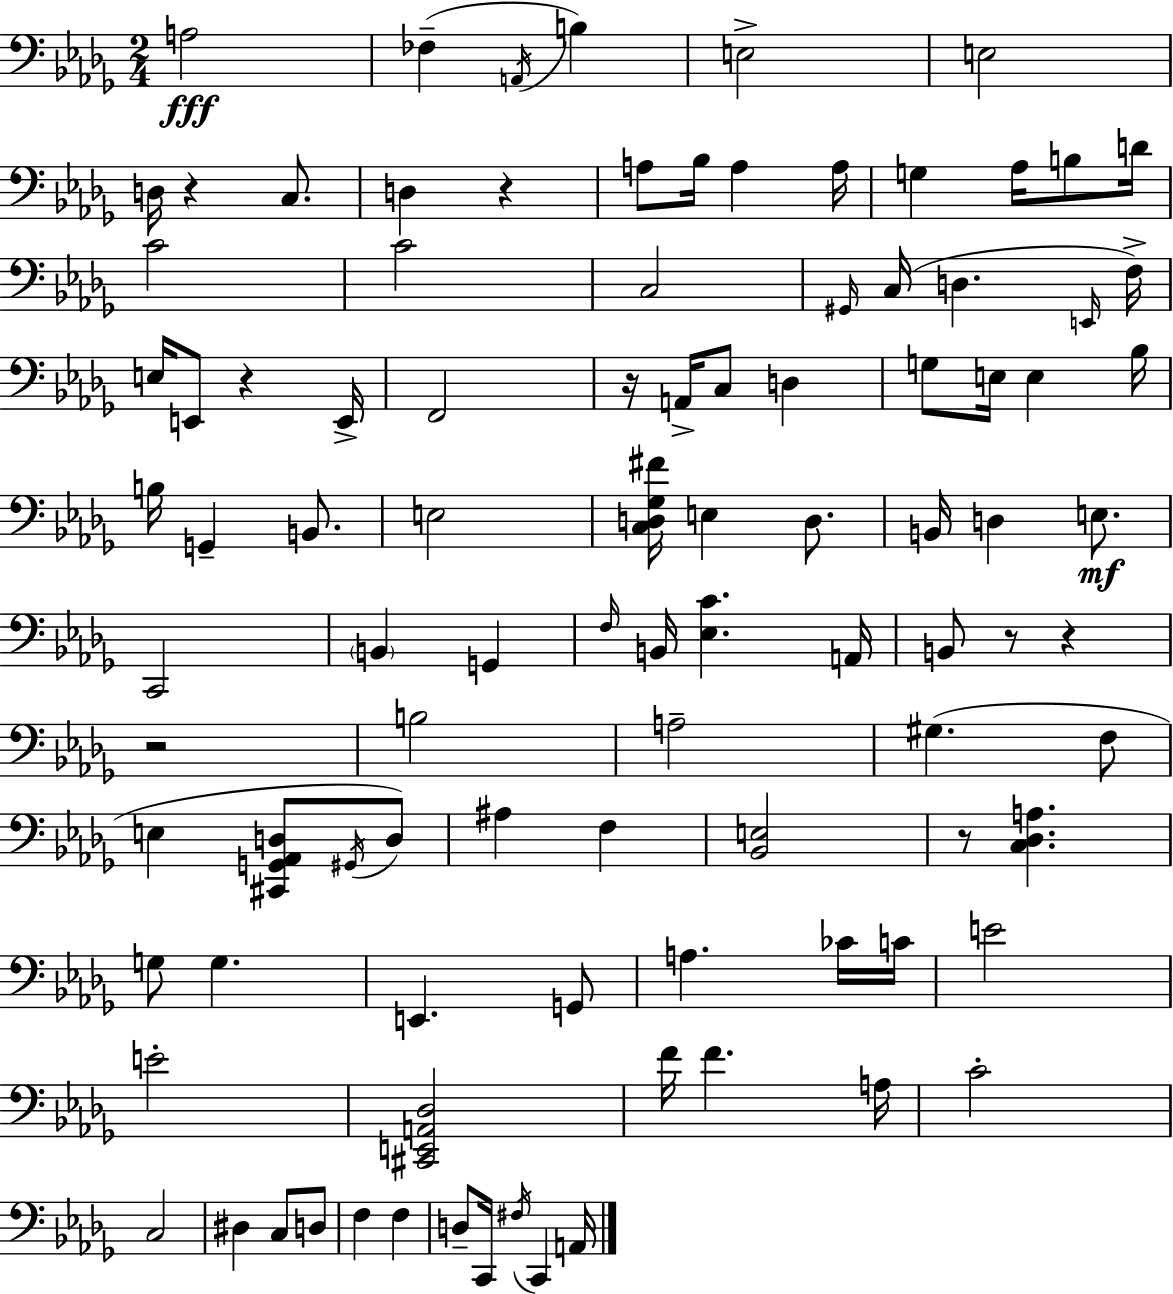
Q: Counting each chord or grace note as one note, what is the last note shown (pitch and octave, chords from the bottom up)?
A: A2